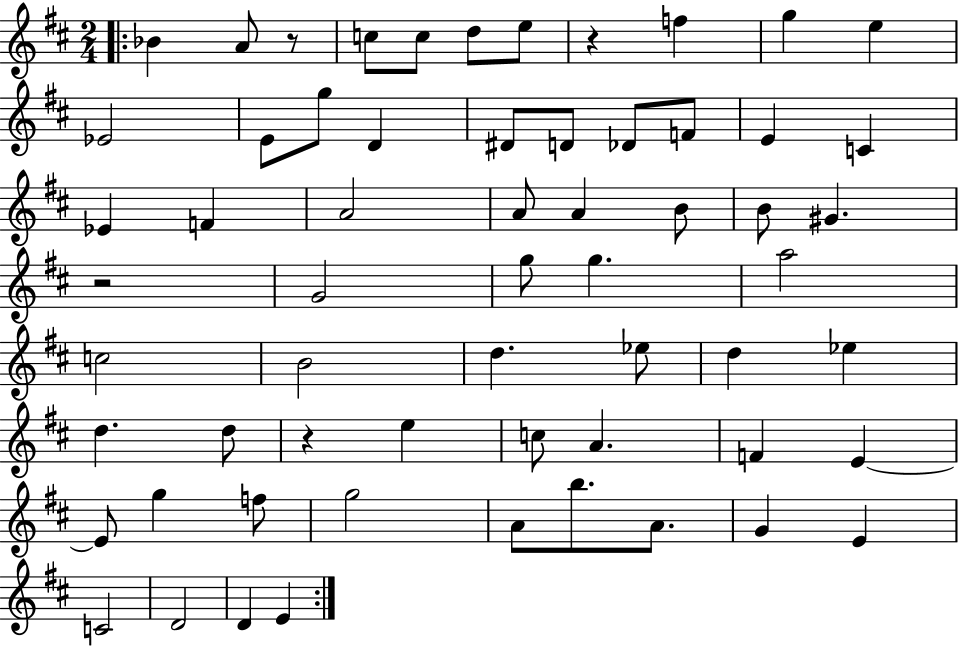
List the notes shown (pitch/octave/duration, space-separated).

Bb4/q A4/e R/e C5/e C5/e D5/e E5/e R/q F5/q G5/q E5/q Eb4/h E4/e G5/e D4/q D#4/e D4/e Db4/e F4/e E4/q C4/q Eb4/q F4/q A4/h A4/e A4/q B4/e B4/e G#4/q. R/h G4/h G5/e G5/q. A5/h C5/h B4/h D5/q. Eb5/e D5/q Eb5/q D5/q. D5/e R/q E5/q C5/e A4/q. F4/q E4/q E4/e G5/q F5/e G5/h A4/e B5/e. A4/e. G4/q E4/q C4/h D4/h D4/q E4/q